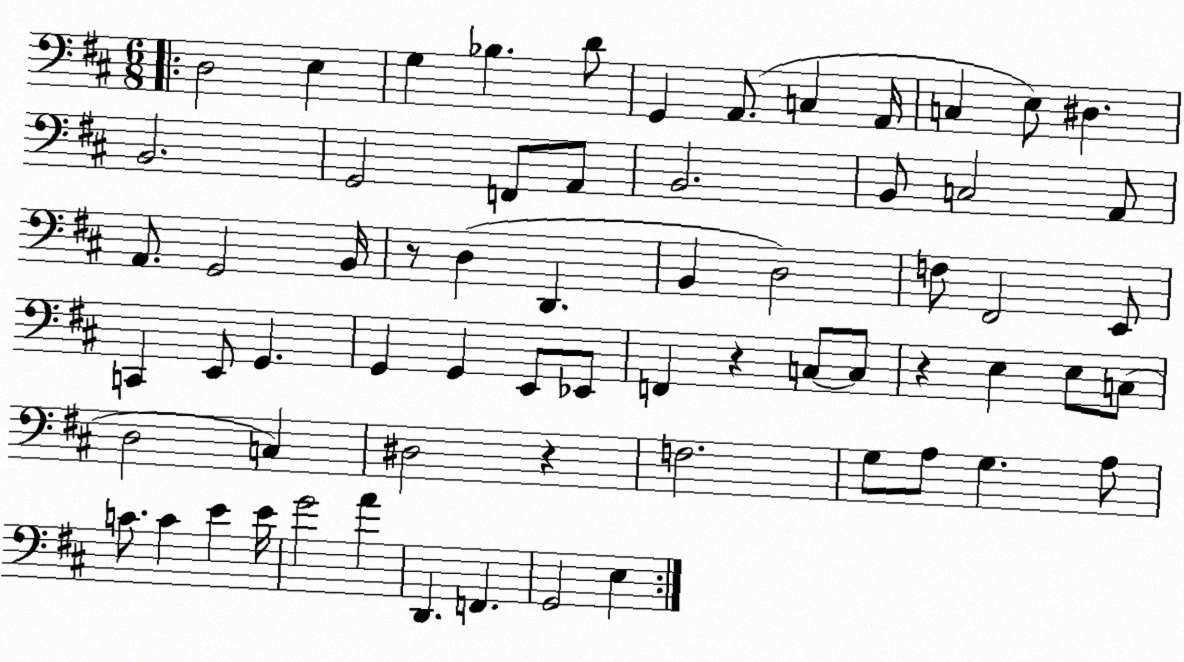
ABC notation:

X:1
T:
M:6/8
L:1/8
K:D clef=bass
|: D,4 E,2 | G,2 _B,3 D | G,,2 (A,,3/2 =C,2 A,,/2 | =C,2 E,) ^D,3 |
B,,6 | G,,4 =F,, A,, | B,,6 | B,, =C,4 A,, |
A,,3/2 G,,4 B,,/2 | z (D,2 D,,3 | B,,2 D,4) | =F, ^F,,4 E,, |
=C,,2 E,, G,,3 | G,,2 G,,2 E,, _E,, | =F,,2 z2 =C,- =C, | z2 E,2 E, (=C, |
D,4 =C,2) | ^D,4 z2 | =F,6 | G, A, G,3 A, |
=C3/2 =C2 E2 E/2 | G4 A2 | D,,3 =F,,3 | G,,4 E,2 :|